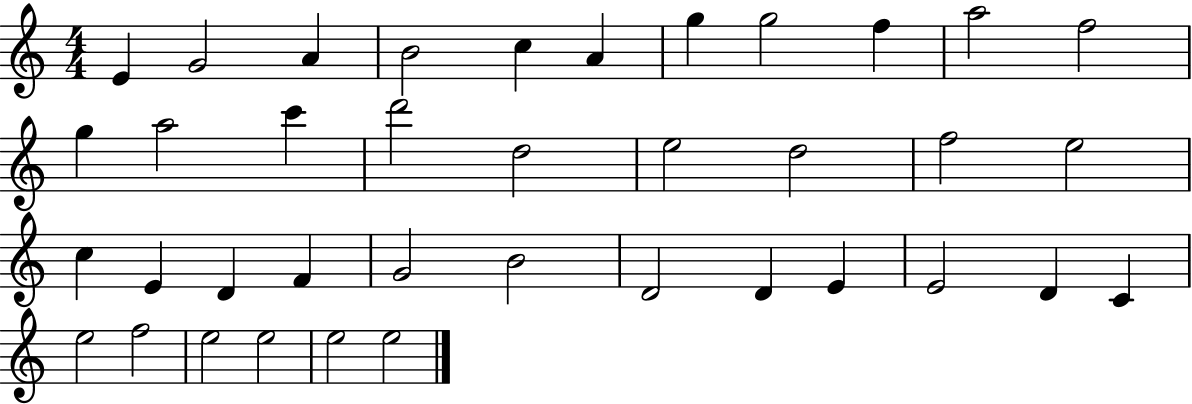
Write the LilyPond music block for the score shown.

{
  \clef treble
  \numericTimeSignature
  \time 4/4
  \key c \major
  e'4 g'2 a'4 | b'2 c''4 a'4 | g''4 g''2 f''4 | a''2 f''2 | \break g''4 a''2 c'''4 | d'''2 d''2 | e''2 d''2 | f''2 e''2 | \break c''4 e'4 d'4 f'4 | g'2 b'2 | d'2 d'4 e'4 | e'2 d'4 c'4 | \break e''2 f''2 | e''2 e''2 | e''2 e''2 | \bar "|."
}